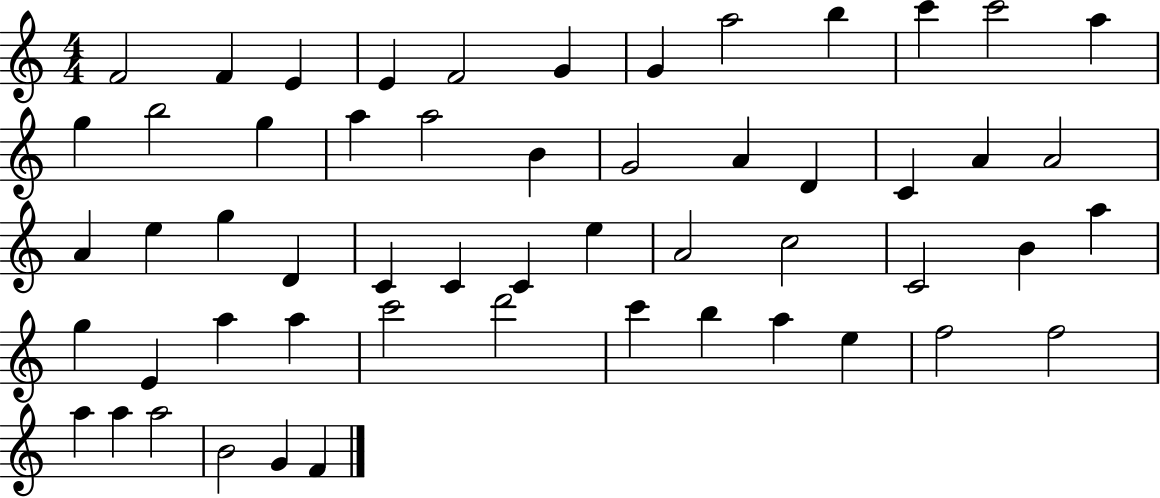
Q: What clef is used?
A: treble